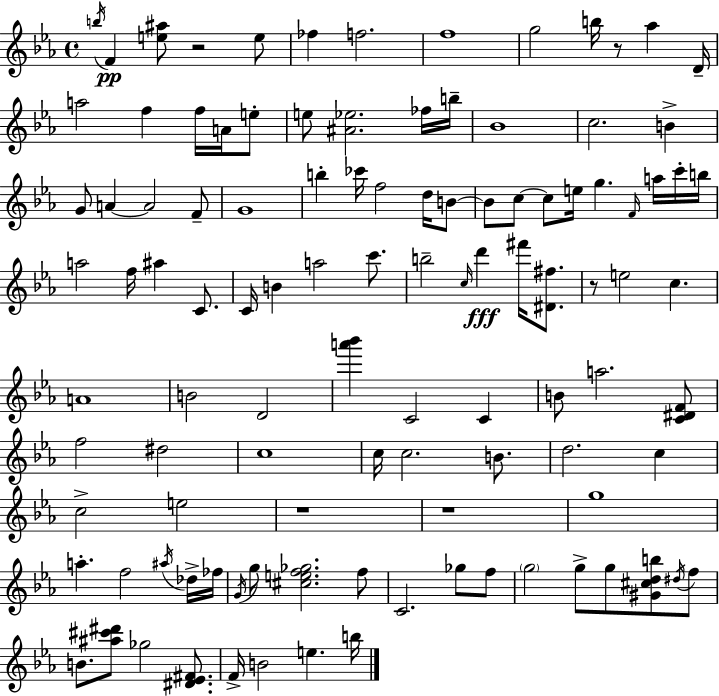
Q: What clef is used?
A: treble